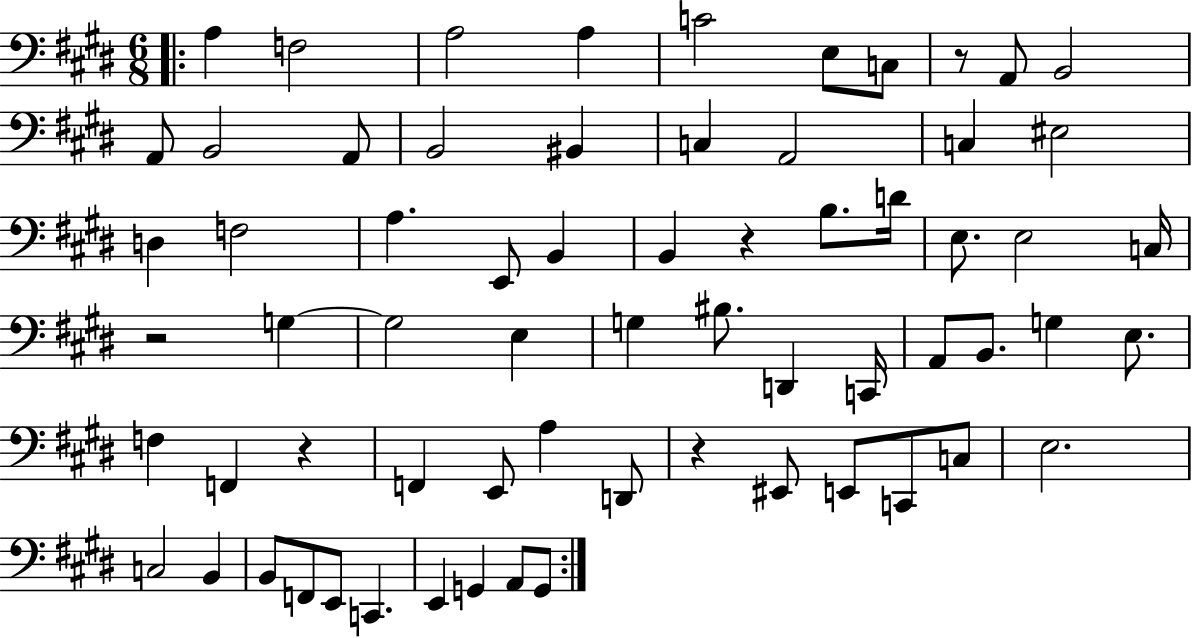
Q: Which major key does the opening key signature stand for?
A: E major